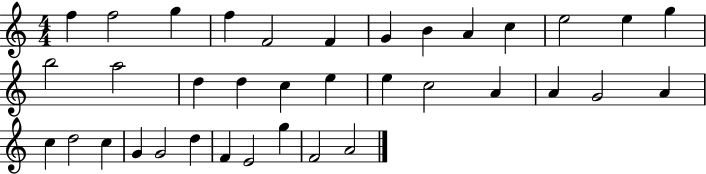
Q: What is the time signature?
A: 4/4